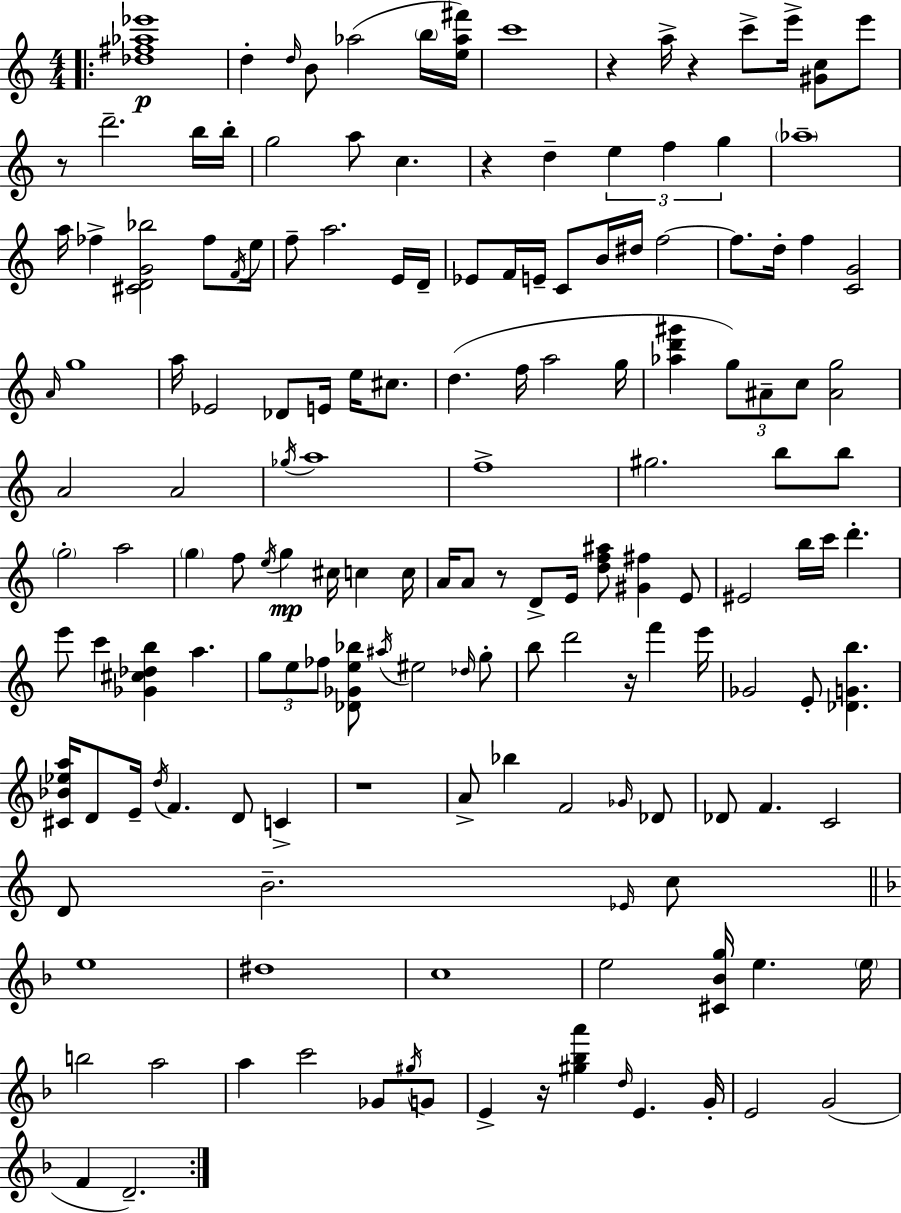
{
  \clef treble
  \numericTimeSignature
  \time 4/4
  \key c \major
  \repeat volta 2 { \bar ".|:" <des'' fis'' aes'' ees'''>1\p | d''4-. \grace { d''16 } b'8 aes''2( \parenthesize b''16 <e'' aes'' fis'''>16) | c'''1 | r4 a''16-> r4 c'''8-> e'''16-> <gis' c''>8 e'''8 | \break r8 d'''2.-- b''16 b''16-. | g''2 a''8 c''4. | r4 d''4-- \tuplet 3/2 { e''4 f''4 g''4 } | \parenthesize aes''1-- | \break a''16 fes''4-> <cis' d' g' bes''>2 fes''8 \acciaccatura { f'16 } e''16 | f''8-- a''2. e'16 d'16-- | ees'8 f'16 e'16-- c'8 b'16 dis''16 f''2~ | f''8. d''16-. f''4 <c' g'>2 | \break \grace { a'16 } g''1 | a''16 ees'2 des'8 e'16 e''16 cis''8. | d''4.( f''16 a''2 g''16 | <aes'' d''' gis'''>4 \tuplet 3/2 { g''8) ais'8-- c''8 } <ais' g''>2 | \break a'2 a'2 | \acciaccatura { ges''16 } a''1 | f''1-> | gis''2. b''8 b''8 | \break \parenthesize g''2-. a''2 | \parenthesize g''4 f''8 \acciaccatura { e''16 } g''4\mp cis''16 c''4 c''16 | a'16 a'8 r8 d'8-> e'16 <d'' f'' ais''>8 <gis' fis''>4 e'8 | eis'2 b''16 c'''16 d'''4.-. | \break e'''8 c'''4 <ges' cis'' des'' b''>4 a''4. | \tuplet 3/2 { g''8 e''8 fes''8 } <des' ges' e'' bes''>8 \acciaccatura { ais''16 } eis''2 \grace { des''16 } g''8-. | b''8 d'''2 r16 f'''4 e'''16 | ges'2 e'8-. <des' g' b''>4. | \break <cis' bes' ees'' a''>16 d'8 e'16-- \acciaccatura { d''16 } f'4. d'8 c'4-> | r1 | a'8-> bes''4 f'2 \grace { ges'16 } des'8 | des'8 f'4. c'2 | \break d'8 b'2.-- \grace { ees'16 } c''8 | \bar "||" \break \key d \minor e''1 | dis''1 | c''1 | e''2 <cis' bes' g''>16 e''4. \parenthesize e''16 | \break b''2 a''2 | a''4 c'''2 ges'8 \acciaccatura { gis''16 } g'8 | e'4-> r16 <gis'' bes'' a'''>4 \grace { d''16 } e'4. g'16-. | e'2 g'2( | \break f'4 d'2.--) | }
}